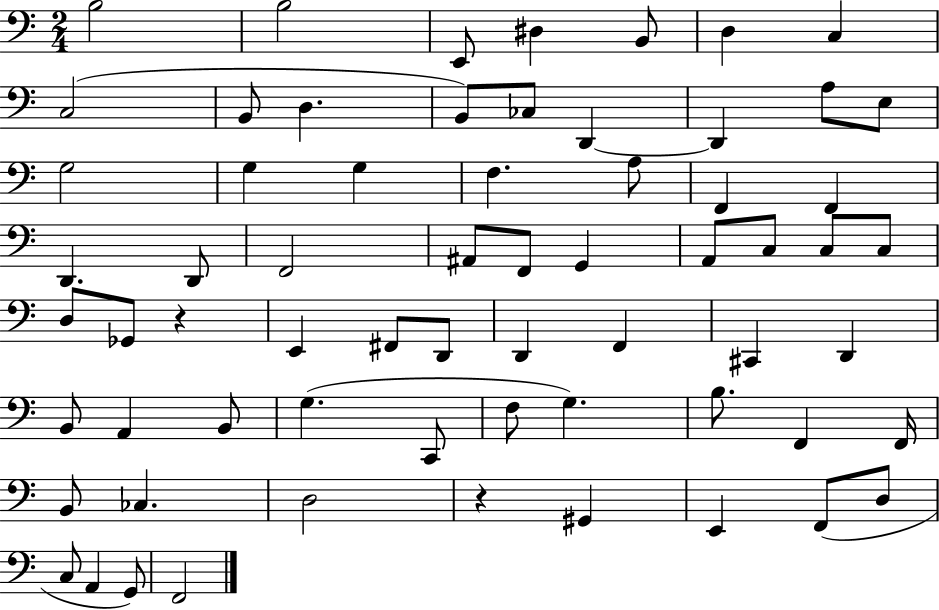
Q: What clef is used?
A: bass